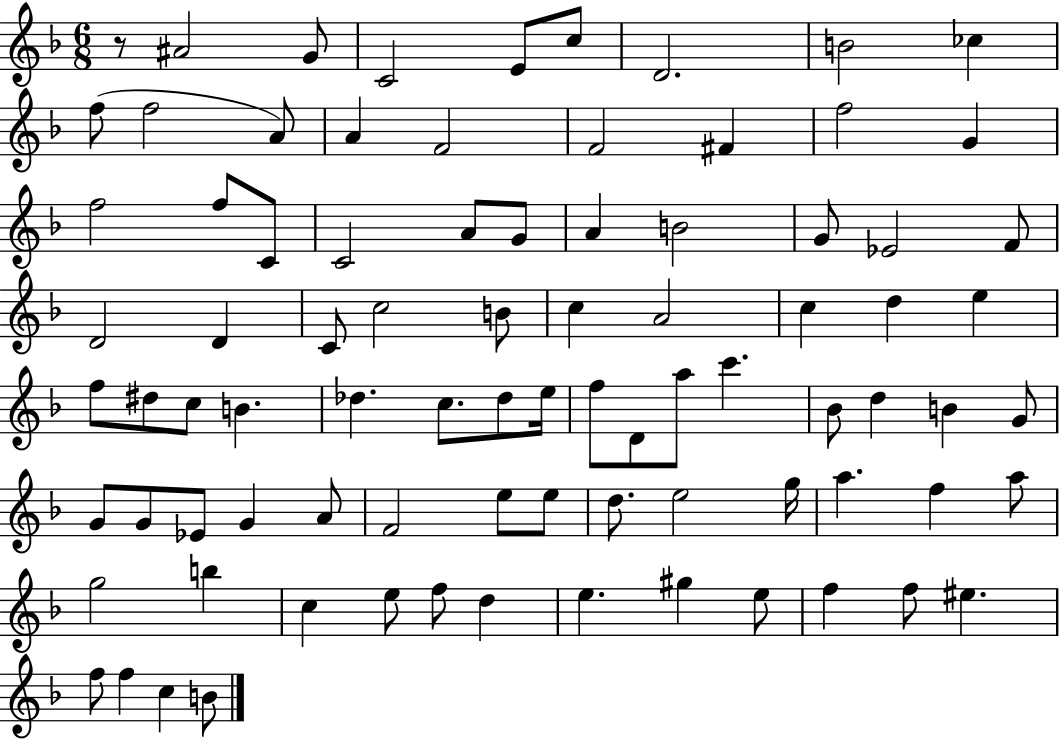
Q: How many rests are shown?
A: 1